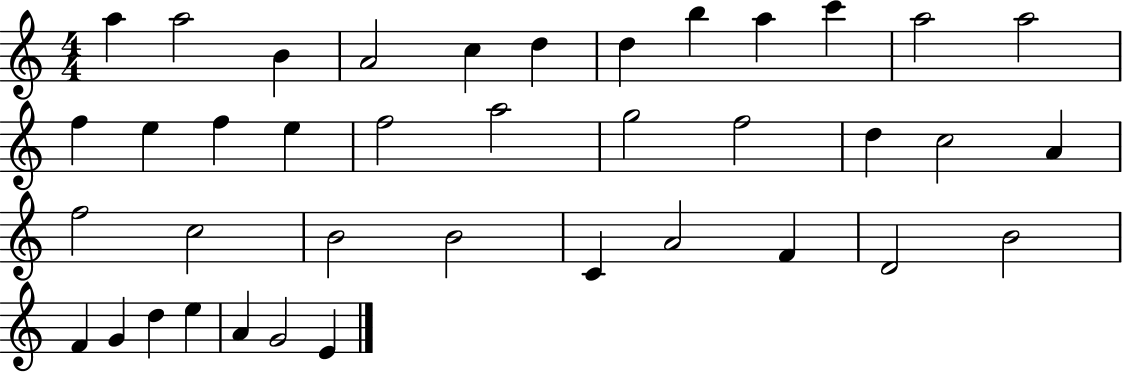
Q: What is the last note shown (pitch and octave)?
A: E4